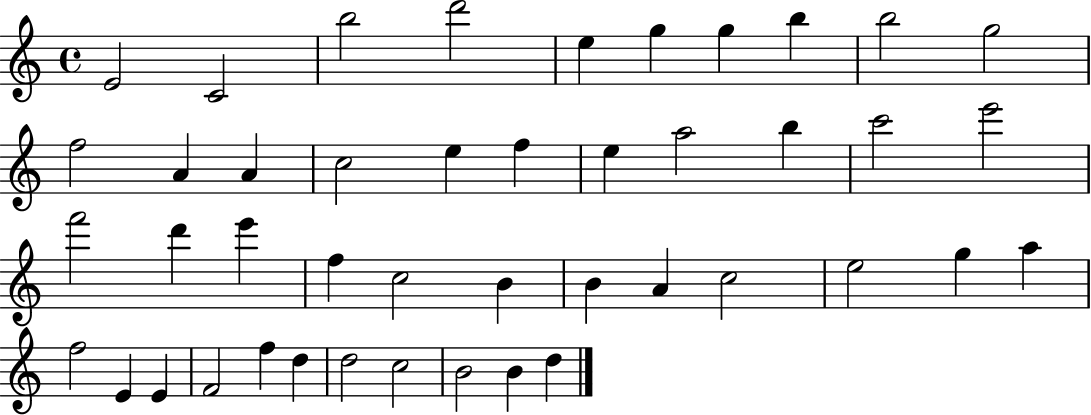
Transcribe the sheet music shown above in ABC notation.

X:1
T:
M:C
L:1/8
K:C
E4 C4 | b4 d'4 | e2 g2 g2 b2 | b4 g4 |
f4 A2 A2 | c4 e2 f2 | e2 a4 b2 | c'4 e'4 |
f'4 d'2 e'2 | f2 c4 B2 | B2 A2 c4 | e4 g2 a2 |
f4 E2 E2 | F4 f2 d2 | d4 c4 | B4 B2 d2 |]